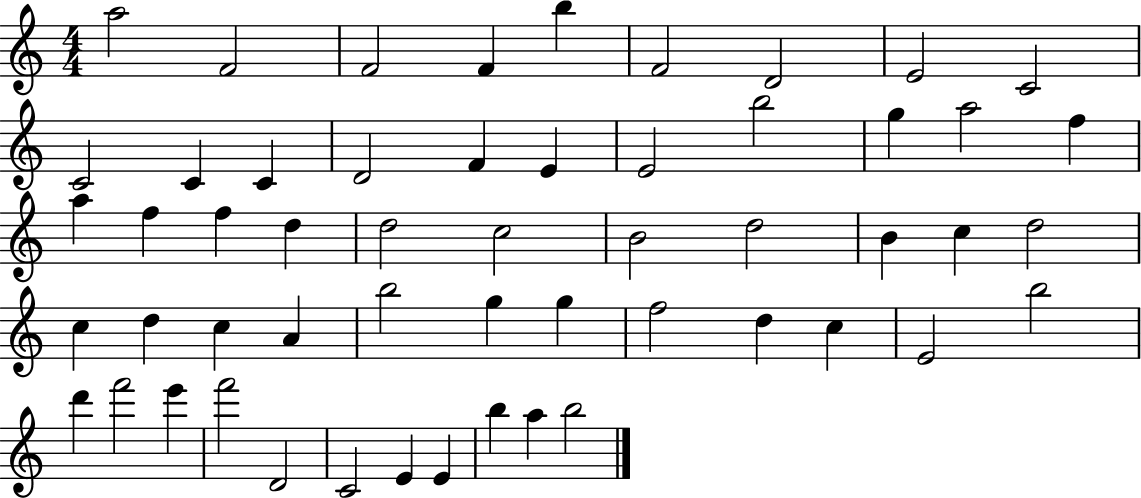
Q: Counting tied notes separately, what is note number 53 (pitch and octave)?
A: A5